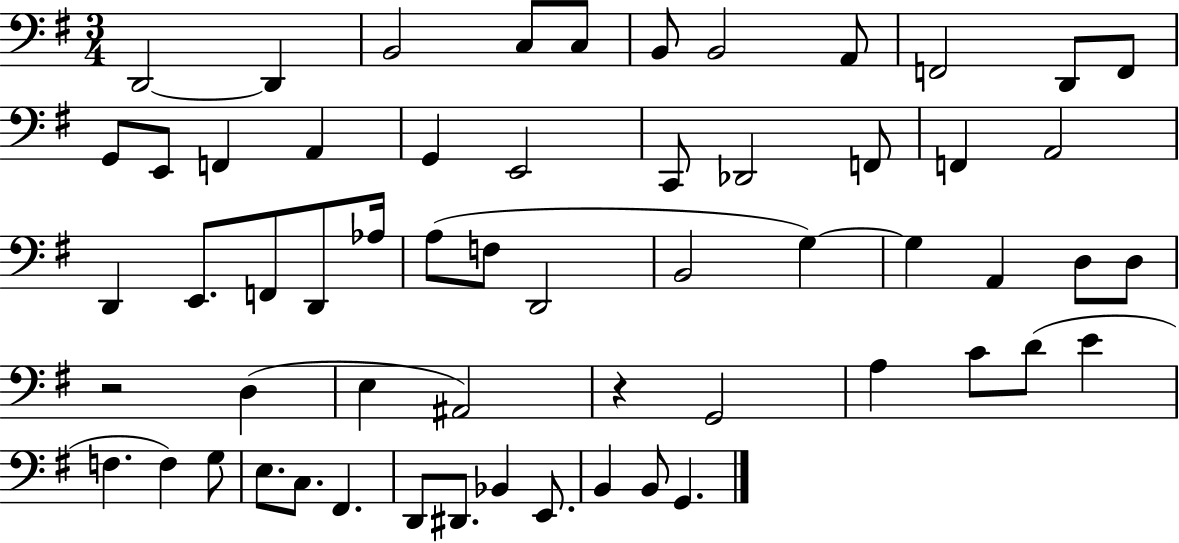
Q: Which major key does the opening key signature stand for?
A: G major